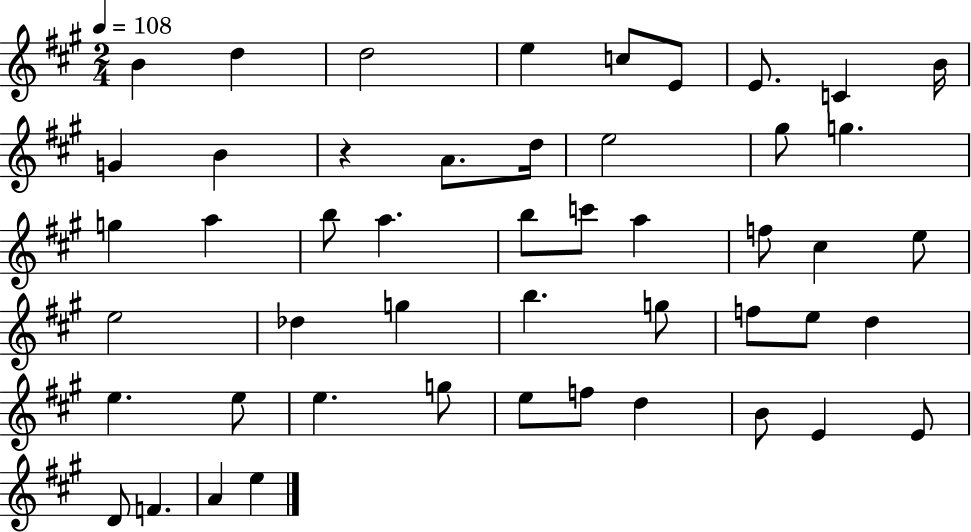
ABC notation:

X:1
T:
M:2/4
L:1/8
Q:1/4=108
K:A
B2 d2 | d4 | e2 =c E | E3/2 =C2 B/2 |
=G2 B2 | z2 A3/2 d/2 | e4 | g =g3 |
=g2 a2 | b a3 | b =c' a2 | =f c2 e |
e4 | _d2 =g2 | b3 =g | =f e d2 |
e3 e | e3 =g | e =f d2 | B E2 E |
D =F3 | A2 e2 |]